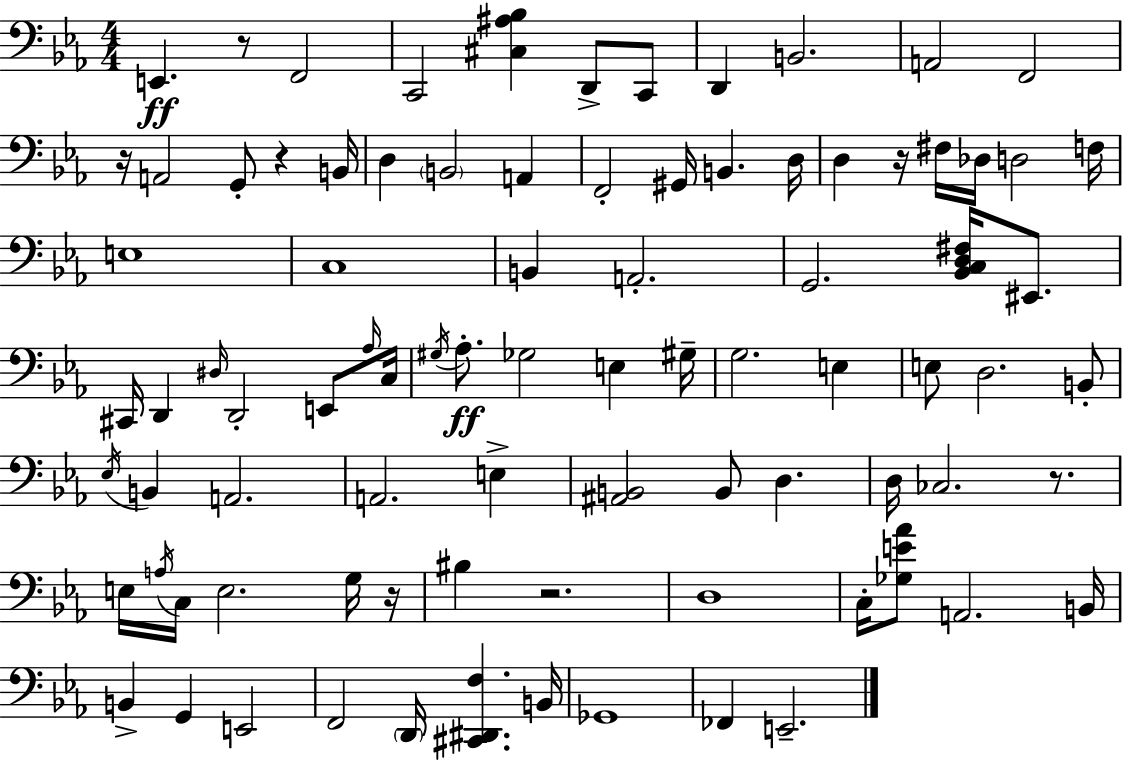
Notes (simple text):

E2/q. R/e F2/h C2/h [C#3,A#3,Bb3]/q D2/e C2/e D2/q B2/h. A2/h F2/h R/s A2/h G2/e R/q B2/s D3/q B2/h A2/q F2/h G#2/s B2/q. D3/s D3/q R/s F#3/s Db3/s D3/h F3/s E3/w C3/w B2/q A2/h. G2/h. [Bb2,C3,D3,F#3]/s E#2/e. C#2/s D2/q {D#3/s} D2/h E2/e {Ab3/s} C3/s {G#3/s} Ab3/e. Gb3/h E3/q G#3/s G3/h. E3/q E3/e D3/h. B2/e {Eb3/s} B2/q A2/h. A2/h. E3/q [A#2,B2]/h B2/e D3/q. D3/s Cb3/h. R/e. E3/s {A3/s} C3/s E3/h. G3/s R/s B#3/q R/h. D3/w C3/s [Gb3,E4,Ab4]/e A2/h. B2/s B2/q G2/q E2/h F2/h D2/s [C#2,D#2,F3]/q. B2/s Gb2/w Fb2/q E2/h.